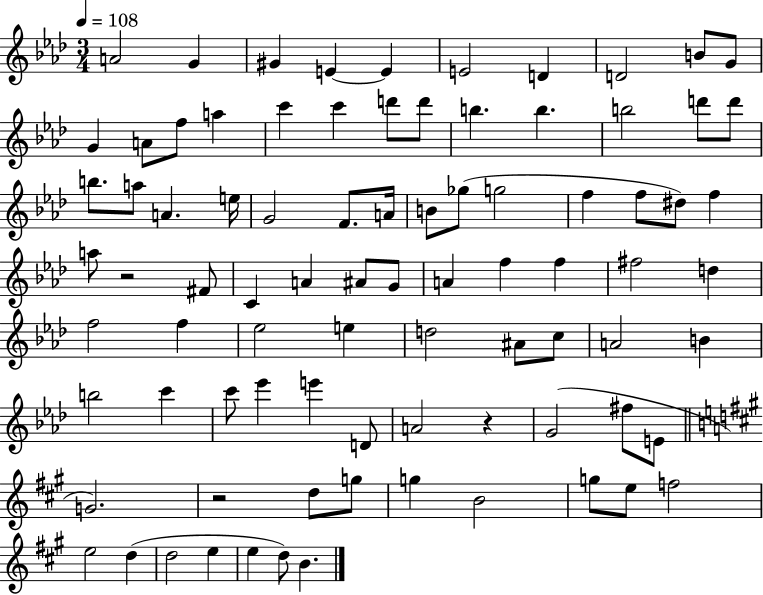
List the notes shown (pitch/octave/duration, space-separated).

A4/h G4/q G#4/q E4/q E4/q E4/h D4/q D4/h B4/e G4/e G4/q A4/e F5/e A5/q C6/q C6/q D6/e D6/e B5/q. B5/q. B5/h D6/e D6/e B5/e. A5/e A4/q. E5/s G4/h F4/e. A4/s B4/e Gb5/e G5/h F5/q F5/e D#5/e F5/q A5/e R/h F#4/e C4/q A4/q A#4/e G4/e A4/q F5/q F5/q F#5/h D5/q F5/h F5/q Eb5/h E5/q D5/h A#4/e C5/e A4/h B4/q B5/h C6/q C6/e Eb6/q E6/q D4/e A4/h R/q G4/h F#5/e E4/e G4/h. R/h D5/e G5/e G5/q B4/h G5/e E5/e F5/h E5/h D5/q D5/h E5/q E5/q D5/e B4/q.